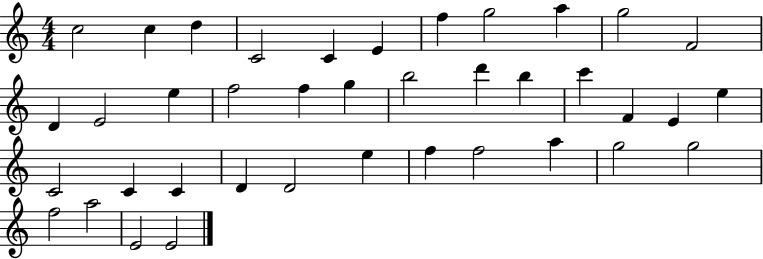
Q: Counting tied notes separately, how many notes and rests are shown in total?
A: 39